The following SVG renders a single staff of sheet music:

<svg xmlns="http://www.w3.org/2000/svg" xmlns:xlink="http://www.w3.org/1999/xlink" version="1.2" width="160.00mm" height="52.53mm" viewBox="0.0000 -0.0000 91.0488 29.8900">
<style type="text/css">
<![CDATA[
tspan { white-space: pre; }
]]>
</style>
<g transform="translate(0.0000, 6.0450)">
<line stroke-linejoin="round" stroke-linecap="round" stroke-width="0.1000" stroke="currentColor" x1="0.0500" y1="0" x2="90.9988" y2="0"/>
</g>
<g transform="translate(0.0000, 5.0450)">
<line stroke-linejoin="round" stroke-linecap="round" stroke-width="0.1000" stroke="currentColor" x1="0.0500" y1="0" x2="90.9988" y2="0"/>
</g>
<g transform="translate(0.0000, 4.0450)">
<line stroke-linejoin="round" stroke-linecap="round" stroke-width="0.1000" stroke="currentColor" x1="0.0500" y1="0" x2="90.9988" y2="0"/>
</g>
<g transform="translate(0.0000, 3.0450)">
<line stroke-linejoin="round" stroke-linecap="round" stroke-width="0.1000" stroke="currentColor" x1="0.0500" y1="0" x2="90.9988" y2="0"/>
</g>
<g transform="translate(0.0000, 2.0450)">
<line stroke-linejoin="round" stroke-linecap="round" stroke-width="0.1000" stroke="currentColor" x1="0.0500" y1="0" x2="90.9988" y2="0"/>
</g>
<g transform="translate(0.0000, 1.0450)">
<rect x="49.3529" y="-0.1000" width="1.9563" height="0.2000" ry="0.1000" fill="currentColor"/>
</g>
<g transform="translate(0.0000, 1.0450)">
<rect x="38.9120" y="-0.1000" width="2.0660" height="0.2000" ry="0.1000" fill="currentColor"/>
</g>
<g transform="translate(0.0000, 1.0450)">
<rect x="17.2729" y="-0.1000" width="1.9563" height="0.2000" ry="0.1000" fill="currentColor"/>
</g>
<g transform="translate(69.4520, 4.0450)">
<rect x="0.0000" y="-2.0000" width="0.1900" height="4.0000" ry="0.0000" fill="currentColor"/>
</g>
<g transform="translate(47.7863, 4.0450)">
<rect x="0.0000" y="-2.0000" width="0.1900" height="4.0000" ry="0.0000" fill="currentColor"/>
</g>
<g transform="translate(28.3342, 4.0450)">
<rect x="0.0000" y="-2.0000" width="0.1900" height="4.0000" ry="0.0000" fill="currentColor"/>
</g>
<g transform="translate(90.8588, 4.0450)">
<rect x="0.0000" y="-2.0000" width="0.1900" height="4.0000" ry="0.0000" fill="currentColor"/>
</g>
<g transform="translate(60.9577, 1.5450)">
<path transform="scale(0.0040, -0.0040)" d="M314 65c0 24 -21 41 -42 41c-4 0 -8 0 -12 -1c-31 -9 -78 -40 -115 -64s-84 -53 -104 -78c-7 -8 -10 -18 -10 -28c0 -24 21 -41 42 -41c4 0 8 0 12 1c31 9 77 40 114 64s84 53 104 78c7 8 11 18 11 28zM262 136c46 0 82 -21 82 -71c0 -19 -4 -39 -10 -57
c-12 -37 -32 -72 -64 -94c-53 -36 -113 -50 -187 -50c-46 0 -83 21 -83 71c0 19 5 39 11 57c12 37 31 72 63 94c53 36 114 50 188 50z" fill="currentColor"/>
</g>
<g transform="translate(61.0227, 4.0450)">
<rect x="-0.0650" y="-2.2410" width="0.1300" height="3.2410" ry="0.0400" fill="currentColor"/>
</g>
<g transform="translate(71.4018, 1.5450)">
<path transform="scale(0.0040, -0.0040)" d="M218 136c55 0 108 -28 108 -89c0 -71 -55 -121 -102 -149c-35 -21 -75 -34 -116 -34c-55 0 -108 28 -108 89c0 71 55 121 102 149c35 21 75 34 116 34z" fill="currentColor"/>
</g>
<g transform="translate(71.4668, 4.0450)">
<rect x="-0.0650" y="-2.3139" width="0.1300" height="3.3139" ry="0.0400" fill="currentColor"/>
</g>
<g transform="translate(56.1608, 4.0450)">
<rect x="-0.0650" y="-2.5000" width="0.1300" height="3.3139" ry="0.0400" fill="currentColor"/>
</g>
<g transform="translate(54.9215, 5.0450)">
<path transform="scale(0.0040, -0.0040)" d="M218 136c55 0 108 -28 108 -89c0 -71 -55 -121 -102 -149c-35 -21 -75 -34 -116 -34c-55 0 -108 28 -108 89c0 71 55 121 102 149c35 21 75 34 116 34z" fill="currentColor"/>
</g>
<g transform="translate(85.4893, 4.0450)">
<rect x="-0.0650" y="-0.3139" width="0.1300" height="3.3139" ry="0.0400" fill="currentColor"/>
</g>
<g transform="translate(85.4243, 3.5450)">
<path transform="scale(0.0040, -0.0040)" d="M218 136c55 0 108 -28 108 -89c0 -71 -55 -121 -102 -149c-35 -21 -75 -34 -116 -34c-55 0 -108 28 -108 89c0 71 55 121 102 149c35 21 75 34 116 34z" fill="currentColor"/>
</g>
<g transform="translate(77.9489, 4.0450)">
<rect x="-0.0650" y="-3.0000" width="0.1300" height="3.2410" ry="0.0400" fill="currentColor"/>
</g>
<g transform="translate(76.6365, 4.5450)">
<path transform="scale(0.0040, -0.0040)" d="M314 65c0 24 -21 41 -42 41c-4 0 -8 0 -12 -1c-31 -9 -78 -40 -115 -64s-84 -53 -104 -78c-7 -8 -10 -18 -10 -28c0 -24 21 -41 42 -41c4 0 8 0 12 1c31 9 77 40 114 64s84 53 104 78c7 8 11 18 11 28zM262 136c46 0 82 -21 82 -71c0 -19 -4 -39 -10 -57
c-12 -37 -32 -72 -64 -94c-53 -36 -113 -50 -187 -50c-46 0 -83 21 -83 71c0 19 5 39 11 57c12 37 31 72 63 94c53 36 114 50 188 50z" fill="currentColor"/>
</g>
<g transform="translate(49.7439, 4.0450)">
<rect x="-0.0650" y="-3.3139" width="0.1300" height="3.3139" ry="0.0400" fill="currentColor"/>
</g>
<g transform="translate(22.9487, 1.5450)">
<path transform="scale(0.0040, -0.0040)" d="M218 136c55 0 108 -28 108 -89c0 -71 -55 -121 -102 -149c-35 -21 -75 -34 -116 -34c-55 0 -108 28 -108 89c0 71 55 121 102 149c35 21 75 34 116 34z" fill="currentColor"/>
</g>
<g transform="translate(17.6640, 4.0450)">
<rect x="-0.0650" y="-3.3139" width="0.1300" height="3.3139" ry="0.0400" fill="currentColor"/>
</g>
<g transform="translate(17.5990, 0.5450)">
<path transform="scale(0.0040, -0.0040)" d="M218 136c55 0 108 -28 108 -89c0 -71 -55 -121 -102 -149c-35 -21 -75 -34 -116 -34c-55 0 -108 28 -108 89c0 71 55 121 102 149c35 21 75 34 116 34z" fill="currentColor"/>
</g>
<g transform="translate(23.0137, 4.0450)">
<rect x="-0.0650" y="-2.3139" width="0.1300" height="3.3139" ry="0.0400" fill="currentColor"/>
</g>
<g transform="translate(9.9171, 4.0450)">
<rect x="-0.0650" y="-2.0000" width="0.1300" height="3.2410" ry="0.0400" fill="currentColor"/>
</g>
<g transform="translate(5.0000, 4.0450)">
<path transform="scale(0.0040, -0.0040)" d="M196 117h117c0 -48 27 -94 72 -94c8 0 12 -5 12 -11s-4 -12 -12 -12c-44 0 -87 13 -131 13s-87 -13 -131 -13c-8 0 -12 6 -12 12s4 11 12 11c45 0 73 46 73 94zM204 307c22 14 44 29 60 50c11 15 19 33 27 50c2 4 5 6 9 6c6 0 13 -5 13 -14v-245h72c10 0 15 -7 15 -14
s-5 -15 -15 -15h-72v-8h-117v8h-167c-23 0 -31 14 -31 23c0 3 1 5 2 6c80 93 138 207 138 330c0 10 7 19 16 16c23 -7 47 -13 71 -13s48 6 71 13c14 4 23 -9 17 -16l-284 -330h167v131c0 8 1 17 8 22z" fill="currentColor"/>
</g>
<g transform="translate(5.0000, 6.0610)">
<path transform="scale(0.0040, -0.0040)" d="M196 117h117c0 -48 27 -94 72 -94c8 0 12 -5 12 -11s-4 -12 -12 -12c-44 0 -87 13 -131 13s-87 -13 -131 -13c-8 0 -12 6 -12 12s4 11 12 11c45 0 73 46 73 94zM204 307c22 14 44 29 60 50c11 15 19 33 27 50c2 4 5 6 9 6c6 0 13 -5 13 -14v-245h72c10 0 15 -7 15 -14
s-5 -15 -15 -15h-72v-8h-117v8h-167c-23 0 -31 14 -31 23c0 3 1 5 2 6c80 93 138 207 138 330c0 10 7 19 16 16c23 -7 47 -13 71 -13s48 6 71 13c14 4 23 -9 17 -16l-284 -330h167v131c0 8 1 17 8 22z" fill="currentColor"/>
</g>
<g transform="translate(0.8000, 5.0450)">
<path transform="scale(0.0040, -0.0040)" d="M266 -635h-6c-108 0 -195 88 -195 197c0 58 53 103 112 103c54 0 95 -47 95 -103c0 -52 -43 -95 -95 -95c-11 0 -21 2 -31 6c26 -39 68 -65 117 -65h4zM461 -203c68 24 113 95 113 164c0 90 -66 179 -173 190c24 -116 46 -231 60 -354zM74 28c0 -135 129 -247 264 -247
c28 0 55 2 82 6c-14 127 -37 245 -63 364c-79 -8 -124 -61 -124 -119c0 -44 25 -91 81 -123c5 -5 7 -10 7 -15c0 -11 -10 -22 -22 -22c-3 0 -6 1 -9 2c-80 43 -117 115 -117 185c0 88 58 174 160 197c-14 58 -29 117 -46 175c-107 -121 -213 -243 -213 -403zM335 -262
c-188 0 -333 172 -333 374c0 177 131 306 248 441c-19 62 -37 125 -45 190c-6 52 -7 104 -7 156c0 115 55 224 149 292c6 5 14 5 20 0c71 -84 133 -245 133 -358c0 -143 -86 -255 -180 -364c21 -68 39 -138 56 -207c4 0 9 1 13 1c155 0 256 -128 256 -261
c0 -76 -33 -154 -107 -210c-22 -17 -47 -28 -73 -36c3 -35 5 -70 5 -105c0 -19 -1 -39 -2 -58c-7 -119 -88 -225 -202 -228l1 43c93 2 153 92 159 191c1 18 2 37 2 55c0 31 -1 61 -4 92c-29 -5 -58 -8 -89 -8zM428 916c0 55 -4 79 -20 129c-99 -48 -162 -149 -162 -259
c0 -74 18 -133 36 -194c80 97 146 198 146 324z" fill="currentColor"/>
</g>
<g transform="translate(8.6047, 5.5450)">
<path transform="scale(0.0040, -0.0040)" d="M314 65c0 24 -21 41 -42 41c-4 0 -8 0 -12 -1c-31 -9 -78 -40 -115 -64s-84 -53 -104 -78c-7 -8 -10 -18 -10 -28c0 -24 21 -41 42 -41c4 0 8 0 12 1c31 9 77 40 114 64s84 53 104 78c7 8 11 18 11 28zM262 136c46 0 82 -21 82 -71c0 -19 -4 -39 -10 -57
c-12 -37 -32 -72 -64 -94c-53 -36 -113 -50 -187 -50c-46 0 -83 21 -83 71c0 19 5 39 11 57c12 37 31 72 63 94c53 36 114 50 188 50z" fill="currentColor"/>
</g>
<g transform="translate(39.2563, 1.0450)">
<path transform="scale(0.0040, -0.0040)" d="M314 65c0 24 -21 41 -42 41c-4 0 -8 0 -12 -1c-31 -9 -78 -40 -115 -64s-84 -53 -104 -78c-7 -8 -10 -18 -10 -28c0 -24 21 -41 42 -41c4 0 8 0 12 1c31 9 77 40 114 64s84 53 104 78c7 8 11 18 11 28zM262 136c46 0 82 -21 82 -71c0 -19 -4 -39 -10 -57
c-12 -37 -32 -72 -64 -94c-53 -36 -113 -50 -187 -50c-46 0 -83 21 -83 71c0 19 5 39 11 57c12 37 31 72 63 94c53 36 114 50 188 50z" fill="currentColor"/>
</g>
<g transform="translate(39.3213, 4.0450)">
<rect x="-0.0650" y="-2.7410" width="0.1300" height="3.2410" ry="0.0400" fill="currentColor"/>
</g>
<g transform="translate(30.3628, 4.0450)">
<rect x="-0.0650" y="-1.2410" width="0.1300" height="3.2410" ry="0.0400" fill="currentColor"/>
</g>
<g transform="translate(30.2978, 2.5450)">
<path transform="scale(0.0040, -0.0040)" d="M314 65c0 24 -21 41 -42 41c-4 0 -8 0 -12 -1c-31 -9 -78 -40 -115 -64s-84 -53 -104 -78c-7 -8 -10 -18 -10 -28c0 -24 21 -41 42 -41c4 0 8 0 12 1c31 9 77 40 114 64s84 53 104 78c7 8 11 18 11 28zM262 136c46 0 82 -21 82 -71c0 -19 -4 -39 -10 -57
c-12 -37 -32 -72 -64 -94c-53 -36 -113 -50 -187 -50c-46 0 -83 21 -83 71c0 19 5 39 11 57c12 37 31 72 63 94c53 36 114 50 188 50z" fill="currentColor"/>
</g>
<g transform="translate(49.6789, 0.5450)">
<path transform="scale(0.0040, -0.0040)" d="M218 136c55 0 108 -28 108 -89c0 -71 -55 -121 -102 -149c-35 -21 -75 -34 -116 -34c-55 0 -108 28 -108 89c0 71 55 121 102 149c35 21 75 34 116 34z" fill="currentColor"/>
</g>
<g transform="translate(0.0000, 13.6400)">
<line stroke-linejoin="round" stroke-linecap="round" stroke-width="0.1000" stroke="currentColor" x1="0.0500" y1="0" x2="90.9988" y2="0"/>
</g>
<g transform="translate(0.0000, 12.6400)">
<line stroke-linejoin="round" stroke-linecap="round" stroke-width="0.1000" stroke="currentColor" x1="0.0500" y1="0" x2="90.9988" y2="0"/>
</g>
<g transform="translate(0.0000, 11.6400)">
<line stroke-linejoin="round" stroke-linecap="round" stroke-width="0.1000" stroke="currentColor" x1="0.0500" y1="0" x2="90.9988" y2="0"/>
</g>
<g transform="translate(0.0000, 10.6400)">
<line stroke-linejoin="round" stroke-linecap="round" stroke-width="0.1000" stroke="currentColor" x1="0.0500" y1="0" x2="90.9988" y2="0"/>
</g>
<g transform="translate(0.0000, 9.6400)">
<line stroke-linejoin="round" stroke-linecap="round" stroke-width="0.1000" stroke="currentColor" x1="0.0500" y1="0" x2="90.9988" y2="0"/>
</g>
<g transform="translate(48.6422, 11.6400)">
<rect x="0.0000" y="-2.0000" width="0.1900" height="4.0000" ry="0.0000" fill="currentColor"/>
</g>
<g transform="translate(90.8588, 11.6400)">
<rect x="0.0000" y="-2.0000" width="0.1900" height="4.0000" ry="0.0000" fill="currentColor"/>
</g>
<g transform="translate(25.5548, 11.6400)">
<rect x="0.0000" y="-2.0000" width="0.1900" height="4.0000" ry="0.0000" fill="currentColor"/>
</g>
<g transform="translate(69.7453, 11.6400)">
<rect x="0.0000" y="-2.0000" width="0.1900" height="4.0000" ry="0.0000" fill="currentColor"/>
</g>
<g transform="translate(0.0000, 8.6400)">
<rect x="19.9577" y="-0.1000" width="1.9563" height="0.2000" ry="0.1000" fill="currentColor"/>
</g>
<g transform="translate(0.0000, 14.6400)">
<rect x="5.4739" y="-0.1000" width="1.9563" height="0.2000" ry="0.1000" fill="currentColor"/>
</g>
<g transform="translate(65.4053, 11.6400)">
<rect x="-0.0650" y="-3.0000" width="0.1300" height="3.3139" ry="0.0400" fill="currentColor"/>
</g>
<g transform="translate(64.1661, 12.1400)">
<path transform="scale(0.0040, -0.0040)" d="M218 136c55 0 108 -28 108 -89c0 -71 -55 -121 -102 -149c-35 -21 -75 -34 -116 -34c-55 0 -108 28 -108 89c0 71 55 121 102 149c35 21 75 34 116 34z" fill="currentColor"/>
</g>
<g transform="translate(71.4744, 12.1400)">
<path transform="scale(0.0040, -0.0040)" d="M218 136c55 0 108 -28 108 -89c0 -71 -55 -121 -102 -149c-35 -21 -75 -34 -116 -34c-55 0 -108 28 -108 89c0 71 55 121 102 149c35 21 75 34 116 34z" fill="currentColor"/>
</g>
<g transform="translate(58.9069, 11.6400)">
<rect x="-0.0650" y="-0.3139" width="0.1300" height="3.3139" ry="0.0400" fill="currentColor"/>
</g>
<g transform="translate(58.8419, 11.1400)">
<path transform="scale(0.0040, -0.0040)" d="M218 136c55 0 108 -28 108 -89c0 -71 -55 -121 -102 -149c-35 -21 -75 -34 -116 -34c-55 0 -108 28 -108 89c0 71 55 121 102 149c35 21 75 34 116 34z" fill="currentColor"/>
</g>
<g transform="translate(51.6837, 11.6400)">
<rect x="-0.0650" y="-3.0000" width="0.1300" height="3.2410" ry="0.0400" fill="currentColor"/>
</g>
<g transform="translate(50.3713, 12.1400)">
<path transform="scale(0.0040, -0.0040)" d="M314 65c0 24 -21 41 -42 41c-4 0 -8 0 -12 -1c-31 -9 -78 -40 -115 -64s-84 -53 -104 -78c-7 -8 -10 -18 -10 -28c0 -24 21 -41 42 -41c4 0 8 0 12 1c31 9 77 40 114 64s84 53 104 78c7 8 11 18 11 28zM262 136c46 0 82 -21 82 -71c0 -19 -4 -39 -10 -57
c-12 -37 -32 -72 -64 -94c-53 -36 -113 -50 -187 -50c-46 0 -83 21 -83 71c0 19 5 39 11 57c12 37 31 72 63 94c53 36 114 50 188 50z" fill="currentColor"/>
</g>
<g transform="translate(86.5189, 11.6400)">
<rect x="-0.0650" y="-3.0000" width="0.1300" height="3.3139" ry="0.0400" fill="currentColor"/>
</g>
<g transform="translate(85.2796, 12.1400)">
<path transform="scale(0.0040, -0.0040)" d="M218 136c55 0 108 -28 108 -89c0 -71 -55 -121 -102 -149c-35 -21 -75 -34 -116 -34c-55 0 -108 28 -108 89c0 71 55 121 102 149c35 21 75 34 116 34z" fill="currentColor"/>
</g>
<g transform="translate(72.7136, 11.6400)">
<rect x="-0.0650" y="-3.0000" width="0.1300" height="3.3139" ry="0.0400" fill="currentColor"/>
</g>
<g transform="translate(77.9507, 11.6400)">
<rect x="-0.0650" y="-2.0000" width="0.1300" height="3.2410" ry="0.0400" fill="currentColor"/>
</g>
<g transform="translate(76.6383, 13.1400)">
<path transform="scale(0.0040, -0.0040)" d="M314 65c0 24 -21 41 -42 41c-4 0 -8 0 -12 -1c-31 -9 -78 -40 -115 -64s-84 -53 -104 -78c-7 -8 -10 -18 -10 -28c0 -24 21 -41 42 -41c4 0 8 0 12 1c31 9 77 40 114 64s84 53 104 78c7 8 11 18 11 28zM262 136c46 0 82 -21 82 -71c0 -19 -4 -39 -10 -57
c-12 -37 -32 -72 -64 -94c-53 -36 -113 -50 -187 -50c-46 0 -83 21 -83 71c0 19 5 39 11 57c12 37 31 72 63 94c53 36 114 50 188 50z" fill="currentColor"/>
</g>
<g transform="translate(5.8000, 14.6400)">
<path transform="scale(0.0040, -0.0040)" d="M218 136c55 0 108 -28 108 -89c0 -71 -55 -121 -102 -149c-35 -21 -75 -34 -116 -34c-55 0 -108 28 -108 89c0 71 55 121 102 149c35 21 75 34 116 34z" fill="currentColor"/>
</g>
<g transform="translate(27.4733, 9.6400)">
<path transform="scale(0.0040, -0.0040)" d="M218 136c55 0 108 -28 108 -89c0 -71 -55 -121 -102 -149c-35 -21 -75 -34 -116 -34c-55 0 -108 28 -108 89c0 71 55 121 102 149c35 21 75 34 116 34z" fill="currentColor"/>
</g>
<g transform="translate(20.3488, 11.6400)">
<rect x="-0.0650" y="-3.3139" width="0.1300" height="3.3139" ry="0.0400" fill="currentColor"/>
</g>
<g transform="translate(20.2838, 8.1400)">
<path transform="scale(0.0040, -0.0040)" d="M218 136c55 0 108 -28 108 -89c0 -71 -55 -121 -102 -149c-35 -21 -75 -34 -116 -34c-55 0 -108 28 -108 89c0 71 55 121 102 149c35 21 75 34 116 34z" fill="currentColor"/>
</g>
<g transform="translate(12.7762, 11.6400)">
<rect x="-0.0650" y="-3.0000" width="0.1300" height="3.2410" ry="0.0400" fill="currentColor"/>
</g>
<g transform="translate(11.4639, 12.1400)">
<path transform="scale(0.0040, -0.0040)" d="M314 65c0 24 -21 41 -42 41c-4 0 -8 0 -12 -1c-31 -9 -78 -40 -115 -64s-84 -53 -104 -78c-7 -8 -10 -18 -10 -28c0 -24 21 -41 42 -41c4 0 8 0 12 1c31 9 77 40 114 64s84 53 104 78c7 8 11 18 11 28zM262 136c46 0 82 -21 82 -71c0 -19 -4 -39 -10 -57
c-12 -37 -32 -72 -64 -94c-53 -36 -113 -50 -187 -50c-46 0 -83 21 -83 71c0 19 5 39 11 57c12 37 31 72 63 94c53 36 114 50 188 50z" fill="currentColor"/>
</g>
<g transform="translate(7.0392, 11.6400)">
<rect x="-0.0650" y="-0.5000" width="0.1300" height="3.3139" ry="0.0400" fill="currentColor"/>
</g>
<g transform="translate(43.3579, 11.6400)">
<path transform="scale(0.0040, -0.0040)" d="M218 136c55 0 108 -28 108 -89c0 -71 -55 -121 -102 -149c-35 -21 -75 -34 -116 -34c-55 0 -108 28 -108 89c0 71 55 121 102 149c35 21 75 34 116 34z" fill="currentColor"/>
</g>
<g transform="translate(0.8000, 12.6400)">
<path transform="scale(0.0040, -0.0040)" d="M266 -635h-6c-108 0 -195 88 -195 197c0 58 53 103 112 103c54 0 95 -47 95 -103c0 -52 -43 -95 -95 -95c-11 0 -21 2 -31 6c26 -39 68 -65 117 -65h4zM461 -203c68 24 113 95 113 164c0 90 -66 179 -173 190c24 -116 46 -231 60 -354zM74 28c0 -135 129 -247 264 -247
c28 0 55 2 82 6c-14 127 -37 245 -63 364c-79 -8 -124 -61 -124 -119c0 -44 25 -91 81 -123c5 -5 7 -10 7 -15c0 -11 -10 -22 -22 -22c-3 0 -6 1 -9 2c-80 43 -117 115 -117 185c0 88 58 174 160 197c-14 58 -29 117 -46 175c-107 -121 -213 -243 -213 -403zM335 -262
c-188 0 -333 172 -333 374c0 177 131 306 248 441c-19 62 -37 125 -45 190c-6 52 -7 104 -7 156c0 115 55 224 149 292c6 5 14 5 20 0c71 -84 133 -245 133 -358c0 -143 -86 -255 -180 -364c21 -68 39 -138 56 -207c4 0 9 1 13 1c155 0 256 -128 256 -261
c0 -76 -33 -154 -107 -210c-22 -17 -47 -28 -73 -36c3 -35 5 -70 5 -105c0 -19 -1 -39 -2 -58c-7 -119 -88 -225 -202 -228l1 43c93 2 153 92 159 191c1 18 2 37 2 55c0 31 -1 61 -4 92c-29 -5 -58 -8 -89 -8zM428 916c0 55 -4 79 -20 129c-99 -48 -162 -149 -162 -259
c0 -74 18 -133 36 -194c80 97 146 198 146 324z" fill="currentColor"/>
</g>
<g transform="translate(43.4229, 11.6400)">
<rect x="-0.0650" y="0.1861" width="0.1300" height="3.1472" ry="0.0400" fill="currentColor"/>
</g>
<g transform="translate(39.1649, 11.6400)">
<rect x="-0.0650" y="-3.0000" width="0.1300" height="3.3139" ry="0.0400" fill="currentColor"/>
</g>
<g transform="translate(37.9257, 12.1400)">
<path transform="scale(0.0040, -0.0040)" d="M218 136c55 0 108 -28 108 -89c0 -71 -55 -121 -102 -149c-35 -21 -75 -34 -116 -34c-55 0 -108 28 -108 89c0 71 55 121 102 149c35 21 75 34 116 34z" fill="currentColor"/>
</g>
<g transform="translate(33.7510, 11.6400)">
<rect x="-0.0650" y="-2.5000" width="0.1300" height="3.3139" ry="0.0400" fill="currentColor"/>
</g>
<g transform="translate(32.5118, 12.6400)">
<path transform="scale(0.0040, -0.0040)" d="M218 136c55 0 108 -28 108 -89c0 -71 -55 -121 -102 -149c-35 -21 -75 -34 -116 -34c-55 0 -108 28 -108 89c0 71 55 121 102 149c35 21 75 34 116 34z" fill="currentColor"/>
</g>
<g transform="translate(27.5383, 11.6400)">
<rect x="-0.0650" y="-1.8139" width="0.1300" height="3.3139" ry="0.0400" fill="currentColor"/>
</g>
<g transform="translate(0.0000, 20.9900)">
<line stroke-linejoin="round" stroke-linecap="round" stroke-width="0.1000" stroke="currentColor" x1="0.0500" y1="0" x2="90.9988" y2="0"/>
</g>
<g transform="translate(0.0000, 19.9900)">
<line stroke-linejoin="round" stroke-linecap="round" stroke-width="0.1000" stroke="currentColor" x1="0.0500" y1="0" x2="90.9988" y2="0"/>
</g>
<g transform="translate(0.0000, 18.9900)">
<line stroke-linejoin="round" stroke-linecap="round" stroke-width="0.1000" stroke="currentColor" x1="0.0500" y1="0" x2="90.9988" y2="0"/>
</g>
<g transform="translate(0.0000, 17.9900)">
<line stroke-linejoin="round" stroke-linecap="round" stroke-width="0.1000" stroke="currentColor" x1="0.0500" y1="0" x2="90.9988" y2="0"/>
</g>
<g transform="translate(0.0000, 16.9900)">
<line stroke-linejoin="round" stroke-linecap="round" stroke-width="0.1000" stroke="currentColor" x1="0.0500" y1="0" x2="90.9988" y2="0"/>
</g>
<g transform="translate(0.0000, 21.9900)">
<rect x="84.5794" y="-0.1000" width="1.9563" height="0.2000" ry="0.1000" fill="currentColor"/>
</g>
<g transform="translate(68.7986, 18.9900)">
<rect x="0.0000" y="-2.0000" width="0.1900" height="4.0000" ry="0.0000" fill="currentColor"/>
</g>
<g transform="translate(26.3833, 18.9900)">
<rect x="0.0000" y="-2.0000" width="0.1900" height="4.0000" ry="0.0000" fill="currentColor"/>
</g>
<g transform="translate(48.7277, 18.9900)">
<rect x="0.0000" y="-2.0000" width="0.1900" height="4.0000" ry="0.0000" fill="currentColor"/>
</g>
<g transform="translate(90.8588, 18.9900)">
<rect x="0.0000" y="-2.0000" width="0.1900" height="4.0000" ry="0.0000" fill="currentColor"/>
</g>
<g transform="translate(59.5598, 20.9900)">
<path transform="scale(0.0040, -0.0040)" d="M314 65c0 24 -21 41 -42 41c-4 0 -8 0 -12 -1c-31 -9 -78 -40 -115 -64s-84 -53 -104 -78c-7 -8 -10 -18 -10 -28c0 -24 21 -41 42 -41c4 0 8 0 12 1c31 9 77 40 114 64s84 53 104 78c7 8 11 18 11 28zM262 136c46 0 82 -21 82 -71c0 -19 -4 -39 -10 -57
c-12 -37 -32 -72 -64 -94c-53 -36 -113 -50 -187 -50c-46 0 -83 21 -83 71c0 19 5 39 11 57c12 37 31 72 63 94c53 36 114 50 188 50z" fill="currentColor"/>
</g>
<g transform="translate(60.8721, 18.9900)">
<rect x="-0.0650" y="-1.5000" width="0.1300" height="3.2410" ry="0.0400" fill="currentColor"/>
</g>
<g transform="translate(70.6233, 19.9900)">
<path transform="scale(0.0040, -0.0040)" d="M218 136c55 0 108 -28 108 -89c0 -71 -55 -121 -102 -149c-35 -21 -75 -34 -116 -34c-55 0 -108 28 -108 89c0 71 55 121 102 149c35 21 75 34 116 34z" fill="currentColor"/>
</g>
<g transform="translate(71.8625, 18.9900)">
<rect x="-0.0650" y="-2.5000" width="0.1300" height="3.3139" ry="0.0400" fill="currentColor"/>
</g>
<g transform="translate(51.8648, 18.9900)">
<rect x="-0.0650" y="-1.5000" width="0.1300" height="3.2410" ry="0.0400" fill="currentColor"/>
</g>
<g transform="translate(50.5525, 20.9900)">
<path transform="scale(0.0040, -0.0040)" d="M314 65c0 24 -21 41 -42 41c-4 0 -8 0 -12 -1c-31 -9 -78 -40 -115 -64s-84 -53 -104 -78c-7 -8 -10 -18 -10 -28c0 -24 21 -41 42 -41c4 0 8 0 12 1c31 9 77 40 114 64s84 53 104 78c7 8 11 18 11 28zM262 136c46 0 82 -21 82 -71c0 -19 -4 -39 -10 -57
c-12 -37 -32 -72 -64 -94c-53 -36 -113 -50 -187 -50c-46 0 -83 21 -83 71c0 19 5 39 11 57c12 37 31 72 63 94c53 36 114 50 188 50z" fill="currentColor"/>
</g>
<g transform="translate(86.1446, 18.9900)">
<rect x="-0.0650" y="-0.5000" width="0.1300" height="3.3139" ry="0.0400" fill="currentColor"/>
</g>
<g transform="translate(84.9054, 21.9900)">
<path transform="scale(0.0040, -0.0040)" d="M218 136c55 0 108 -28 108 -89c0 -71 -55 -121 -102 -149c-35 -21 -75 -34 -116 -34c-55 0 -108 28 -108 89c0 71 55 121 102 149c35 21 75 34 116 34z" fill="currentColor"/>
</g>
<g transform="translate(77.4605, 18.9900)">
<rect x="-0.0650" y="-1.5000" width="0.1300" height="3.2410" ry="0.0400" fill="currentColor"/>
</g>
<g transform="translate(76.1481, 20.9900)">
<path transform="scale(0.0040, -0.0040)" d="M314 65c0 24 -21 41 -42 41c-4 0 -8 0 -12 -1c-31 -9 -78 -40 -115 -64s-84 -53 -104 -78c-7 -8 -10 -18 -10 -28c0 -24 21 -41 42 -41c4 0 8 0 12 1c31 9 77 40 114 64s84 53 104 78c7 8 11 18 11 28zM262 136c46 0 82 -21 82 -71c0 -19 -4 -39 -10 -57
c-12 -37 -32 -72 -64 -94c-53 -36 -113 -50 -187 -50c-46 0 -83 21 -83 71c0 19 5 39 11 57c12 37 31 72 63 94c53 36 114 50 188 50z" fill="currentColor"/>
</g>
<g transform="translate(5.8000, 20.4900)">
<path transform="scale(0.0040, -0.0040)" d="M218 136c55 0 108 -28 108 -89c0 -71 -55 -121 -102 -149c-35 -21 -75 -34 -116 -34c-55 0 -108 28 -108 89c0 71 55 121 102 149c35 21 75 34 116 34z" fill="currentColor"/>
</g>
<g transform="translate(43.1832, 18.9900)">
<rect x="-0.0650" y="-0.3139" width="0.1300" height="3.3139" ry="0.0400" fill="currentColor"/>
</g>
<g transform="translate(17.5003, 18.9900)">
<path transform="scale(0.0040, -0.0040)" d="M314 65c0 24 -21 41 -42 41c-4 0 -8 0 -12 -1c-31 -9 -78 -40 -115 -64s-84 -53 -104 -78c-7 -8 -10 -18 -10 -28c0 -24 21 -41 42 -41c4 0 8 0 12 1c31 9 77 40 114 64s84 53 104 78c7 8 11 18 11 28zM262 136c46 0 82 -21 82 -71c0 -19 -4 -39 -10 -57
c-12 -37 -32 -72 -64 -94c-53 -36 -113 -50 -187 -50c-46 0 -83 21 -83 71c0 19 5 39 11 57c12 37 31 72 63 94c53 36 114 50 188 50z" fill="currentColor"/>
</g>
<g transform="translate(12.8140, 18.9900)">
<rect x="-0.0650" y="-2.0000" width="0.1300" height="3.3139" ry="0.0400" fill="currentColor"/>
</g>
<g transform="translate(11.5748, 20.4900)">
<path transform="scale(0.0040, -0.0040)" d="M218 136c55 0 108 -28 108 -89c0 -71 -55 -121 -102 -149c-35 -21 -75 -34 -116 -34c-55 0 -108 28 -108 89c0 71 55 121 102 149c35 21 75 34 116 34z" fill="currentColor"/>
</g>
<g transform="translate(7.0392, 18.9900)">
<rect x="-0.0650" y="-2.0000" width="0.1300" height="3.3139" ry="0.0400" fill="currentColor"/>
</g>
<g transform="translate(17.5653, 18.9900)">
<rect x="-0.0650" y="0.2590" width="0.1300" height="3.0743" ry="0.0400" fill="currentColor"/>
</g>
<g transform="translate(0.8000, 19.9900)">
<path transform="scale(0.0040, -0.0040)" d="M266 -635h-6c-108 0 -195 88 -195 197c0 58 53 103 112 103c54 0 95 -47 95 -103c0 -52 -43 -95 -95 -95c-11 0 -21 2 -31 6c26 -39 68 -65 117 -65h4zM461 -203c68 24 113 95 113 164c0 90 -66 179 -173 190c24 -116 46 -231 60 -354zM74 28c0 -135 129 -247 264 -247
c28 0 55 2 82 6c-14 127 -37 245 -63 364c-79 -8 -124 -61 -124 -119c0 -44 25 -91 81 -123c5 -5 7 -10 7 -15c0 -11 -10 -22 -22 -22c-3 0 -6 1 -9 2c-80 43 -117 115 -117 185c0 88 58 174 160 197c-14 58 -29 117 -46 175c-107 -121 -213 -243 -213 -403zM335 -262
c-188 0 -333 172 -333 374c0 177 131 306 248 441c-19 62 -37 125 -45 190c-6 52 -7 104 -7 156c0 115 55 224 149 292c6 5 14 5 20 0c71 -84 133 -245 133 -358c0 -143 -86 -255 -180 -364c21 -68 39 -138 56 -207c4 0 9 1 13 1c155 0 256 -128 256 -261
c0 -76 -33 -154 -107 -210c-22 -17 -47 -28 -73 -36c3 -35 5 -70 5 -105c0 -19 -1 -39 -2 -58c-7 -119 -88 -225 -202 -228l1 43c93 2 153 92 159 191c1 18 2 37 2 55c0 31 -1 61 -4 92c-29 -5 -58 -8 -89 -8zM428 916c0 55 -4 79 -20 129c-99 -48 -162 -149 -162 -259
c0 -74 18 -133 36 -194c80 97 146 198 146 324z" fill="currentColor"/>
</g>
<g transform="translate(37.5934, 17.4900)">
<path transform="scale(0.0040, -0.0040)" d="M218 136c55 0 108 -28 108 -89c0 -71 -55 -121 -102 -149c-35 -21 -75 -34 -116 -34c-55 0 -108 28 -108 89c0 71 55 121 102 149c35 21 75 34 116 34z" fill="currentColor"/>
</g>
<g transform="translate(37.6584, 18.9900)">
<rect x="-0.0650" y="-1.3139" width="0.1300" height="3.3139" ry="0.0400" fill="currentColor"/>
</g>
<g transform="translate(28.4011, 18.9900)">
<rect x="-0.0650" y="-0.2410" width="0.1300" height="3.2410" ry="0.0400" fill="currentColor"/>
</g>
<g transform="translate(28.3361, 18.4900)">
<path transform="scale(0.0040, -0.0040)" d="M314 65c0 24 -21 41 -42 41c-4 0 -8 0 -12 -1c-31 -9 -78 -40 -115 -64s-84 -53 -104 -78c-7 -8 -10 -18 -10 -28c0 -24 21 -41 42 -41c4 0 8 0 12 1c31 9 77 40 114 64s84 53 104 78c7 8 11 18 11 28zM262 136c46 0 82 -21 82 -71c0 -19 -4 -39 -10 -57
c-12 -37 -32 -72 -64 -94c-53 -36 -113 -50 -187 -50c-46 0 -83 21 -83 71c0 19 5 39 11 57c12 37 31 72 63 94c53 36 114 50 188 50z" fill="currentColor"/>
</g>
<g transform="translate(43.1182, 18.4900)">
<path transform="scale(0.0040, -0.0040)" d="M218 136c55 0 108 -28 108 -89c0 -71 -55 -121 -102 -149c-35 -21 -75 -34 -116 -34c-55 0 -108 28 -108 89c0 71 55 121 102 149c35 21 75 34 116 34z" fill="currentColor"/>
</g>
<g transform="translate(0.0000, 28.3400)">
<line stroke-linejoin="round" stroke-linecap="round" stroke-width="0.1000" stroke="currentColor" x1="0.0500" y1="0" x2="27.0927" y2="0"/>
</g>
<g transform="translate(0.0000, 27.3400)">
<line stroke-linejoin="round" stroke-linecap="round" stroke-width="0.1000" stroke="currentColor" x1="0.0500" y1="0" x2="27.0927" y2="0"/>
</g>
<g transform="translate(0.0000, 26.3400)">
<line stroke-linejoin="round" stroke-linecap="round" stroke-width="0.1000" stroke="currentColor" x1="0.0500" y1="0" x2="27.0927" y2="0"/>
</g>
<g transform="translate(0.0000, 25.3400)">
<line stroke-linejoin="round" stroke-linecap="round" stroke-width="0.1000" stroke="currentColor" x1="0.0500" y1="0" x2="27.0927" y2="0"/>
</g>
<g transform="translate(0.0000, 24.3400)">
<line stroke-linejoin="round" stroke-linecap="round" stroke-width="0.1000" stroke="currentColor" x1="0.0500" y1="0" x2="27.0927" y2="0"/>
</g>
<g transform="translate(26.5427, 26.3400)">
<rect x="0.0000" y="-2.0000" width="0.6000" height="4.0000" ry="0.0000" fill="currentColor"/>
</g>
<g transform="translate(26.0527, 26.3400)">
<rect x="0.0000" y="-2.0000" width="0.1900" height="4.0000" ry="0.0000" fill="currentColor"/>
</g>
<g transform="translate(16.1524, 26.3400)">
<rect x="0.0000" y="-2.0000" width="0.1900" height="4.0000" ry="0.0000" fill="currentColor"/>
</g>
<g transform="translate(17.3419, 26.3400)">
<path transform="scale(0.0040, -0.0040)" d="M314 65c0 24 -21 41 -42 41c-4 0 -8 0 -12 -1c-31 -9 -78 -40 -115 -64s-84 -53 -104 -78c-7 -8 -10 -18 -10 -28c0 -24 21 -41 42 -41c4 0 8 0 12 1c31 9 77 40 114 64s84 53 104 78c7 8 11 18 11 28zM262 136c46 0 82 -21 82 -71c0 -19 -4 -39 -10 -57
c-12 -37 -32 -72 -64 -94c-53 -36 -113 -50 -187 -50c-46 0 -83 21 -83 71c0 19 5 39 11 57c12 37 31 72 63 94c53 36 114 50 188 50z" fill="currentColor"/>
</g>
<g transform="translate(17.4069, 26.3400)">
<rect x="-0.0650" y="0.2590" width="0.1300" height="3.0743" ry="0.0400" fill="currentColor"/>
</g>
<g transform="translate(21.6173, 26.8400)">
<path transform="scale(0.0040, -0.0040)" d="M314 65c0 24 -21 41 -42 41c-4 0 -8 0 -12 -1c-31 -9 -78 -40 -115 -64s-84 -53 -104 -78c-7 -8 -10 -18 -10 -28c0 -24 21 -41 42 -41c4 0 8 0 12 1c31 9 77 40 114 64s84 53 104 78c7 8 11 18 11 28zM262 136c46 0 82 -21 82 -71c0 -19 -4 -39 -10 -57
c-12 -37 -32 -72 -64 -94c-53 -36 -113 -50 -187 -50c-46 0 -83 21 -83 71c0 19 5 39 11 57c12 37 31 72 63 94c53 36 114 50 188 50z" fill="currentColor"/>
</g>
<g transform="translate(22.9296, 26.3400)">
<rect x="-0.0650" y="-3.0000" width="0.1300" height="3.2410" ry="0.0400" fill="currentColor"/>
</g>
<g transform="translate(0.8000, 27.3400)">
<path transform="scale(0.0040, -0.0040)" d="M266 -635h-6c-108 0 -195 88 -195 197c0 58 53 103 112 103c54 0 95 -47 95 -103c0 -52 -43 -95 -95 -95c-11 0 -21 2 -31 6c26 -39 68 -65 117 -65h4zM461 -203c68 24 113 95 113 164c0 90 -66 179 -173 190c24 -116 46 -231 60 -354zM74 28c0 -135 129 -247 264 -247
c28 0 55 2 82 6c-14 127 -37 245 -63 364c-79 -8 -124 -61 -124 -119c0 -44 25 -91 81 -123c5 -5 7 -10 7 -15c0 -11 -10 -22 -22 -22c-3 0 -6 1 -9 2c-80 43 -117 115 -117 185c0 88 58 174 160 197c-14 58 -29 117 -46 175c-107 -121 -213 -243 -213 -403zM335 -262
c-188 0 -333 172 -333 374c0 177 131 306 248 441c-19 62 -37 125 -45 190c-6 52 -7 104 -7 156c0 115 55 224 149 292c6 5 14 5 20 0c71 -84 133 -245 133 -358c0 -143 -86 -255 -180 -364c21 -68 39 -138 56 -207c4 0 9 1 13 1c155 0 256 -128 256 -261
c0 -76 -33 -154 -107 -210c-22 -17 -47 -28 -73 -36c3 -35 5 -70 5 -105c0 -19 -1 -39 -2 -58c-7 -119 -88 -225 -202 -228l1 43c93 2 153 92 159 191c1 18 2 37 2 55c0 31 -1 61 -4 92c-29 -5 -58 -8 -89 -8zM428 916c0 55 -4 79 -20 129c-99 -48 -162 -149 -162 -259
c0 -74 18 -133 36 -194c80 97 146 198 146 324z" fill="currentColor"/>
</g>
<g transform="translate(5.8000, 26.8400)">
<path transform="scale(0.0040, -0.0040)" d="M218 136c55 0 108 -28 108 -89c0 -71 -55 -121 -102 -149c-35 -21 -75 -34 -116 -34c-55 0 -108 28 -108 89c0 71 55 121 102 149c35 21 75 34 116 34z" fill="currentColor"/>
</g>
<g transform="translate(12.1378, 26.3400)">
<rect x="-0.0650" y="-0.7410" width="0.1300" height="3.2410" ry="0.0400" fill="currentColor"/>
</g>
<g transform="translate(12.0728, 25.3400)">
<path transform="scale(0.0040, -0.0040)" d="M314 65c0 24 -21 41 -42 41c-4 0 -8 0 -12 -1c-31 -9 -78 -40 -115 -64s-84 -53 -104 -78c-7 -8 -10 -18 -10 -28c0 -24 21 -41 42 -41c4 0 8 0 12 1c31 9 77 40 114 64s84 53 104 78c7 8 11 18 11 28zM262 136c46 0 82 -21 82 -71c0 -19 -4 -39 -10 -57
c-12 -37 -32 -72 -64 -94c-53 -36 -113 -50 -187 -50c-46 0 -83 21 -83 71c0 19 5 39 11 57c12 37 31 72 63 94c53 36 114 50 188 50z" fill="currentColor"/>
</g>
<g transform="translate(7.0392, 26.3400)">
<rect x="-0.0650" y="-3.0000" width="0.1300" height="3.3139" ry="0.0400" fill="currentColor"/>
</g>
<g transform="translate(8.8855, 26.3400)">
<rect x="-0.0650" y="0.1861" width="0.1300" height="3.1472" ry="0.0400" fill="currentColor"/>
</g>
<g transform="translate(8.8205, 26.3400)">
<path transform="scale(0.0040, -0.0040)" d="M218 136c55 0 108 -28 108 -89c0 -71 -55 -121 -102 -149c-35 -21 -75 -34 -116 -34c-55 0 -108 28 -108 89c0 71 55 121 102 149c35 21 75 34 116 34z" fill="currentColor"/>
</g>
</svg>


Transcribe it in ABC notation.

X:1
T:
M:4/4
L:1/8
K:C
F4 b2 g2 | e4 a4 | b2 G2 g4 | g2 A4 c2 |
C2 A4 b2 | f2 G2 A2 B2 | A4 c2 A2 | A2 F4 A2 |
F2 F2 B4 | c4 e2 c2 | E4 E4 | G2 E4 C2 |
A2 B2 d4 | B4 A4 |]